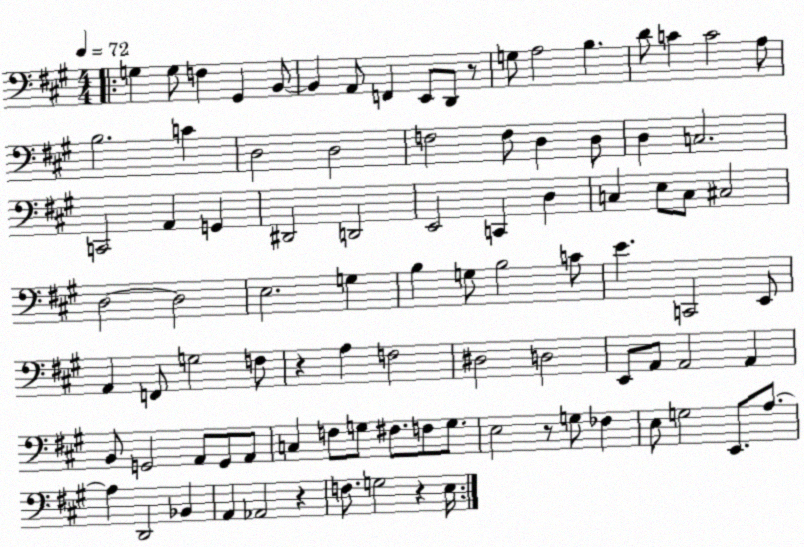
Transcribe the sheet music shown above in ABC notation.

X:1
T:
M:4/4
L:1/8
Q:1/4=72
K:A clef=bass
|: =G,2 =G, =F,2 ^G,,2 B,,- | B,,2 A,, =F,,2 E,, D,, z | =G, A,4 B,3 | D =C2 =C4 A, |
B,6 =C2 | D,4 D,4 | =F,4 =F, D,2 D, | D,2 =C,6 |
=C,,4 A,,2 =G,,2 | ^D,,4 =D,,4 | E,,4 =C,,2 D,2 | =C,2 E, =C, ^C,4 |
D,4- D,4 | E,6 =G,2 | B,2 =G, B,4 =C | E3 =C,,4 E,, |
A,,2 =F,, =G,4 =F, | z2 A,2 =F,4 | ^D,4 =D,4 | E,, A,, A,,4 A,,2 |
B,, =G,,4 A,, =G,, A,, | =C,2 =F, =G, ^F,3/2 =F, =G,3/2 | E,4 z =G, _F,2 | E, =G,4 E,,3/2 A,3/2- |
A,2 D,,4 _B,,2 | A,,2 _A,,4 z2 | =F,3/2 =G,4 z2 E,/2 :|